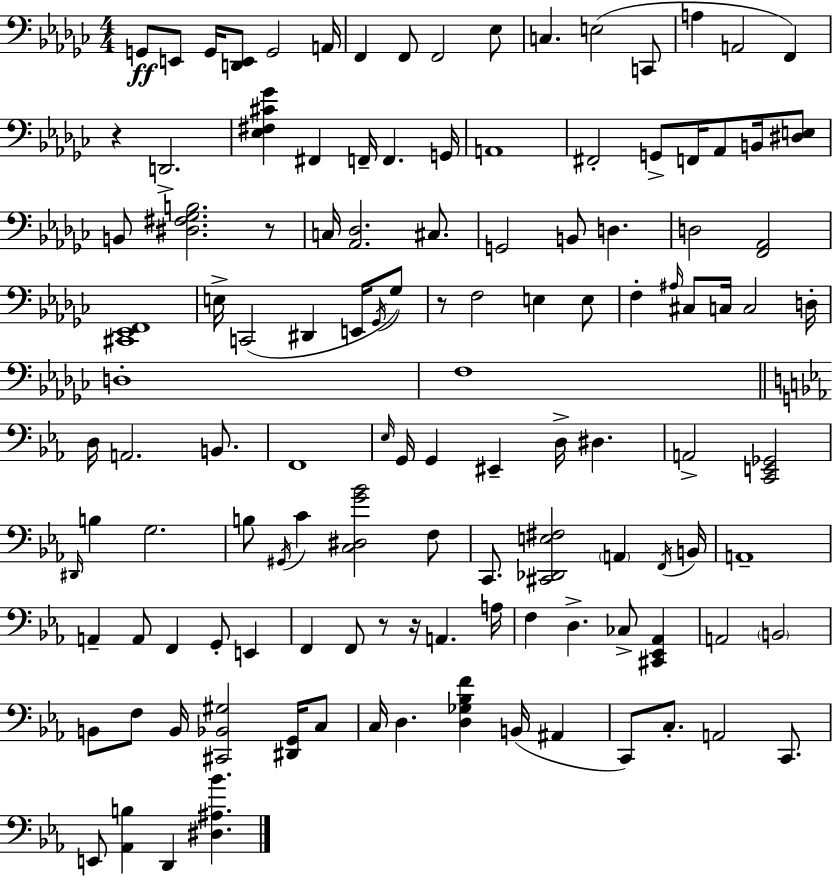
X:1
T:
M:4/4
L:1/8
K:Ebm clef=bass
!ff!=G,, =E,, =G,,/2 [=D,,=E,,] =G,,4 =A,,/2 | F,,2 F,, F,,4 E, | =C,3 (=E,4 =C,, | =A,2 =A,,4 F,,2) |
z2 !accent!=D,,6 | [E,^F,^CG]2 ^F,,2 !tenuto!=F,,/2 =F,,3 =G,,/2 | =A,,8 | .^F,,4 !accent!=G,, =F,,/2 A,, =B,,/2 [^D,=E,] |
=B,, [^D,^F,G,=B,]6 z | =C,/2 [A,,D,]6 ^C,3/2 | =G,,4 =B,, =D,3 | =D,4 [F,,A,,]4 |
[^C,,E,,F,,]8 | !accent!=E,/2 (=C,,4 ^D,,2 =E,,/2 {/G,,/2} G,) | z F,4 =E,2 =E, | .F,2 {^A,/2} ^C, =C,/2 =C,4 .=D,/2 |
.=D,8 | F,8 ||
K:Eb clef=bass
D,/2 =A,,6 =B,,3/2 | F,,8 | {E,/2} G,,/2 G,,2 !tenuto!^E,,2 !accent!D,/2 ^D,3 | !accent!=A,,4 [C,,=E,,_G,,]4 |
{^D,,/2} =B,2 G,6 | =B, {/^G,,/2} C2 [C,^D,=G_B]4 F, | C,,3/2 [^C,,_D,,=E,^F,]4 =A,,2 {/=F,,/2} =B,,/2 | !tenuto!=A,,8 |
!tenuto!=A,,2 =A,, F,,2 .G,, =E,,2 | F,,2 F,, z z/2 =A,,3 =A,/2 | F,2 !accent!D,3 !accent!_C, [^C,,E,,A,,]2 | =A,,4 =B,,4 |
=B,, F, =B,,/2 [^C,,_B,,^G,]4 [^D,,=G,,]/2 =C, | C,/2 D,3 [D,_G,B,F]2 (=B,,/2 ^A,,2 | C,,) .C,3/2 =A,,4 C,,3/2 | =E,, [A,,=B,]2 D,,2 [^D,^A,_B]3 |]